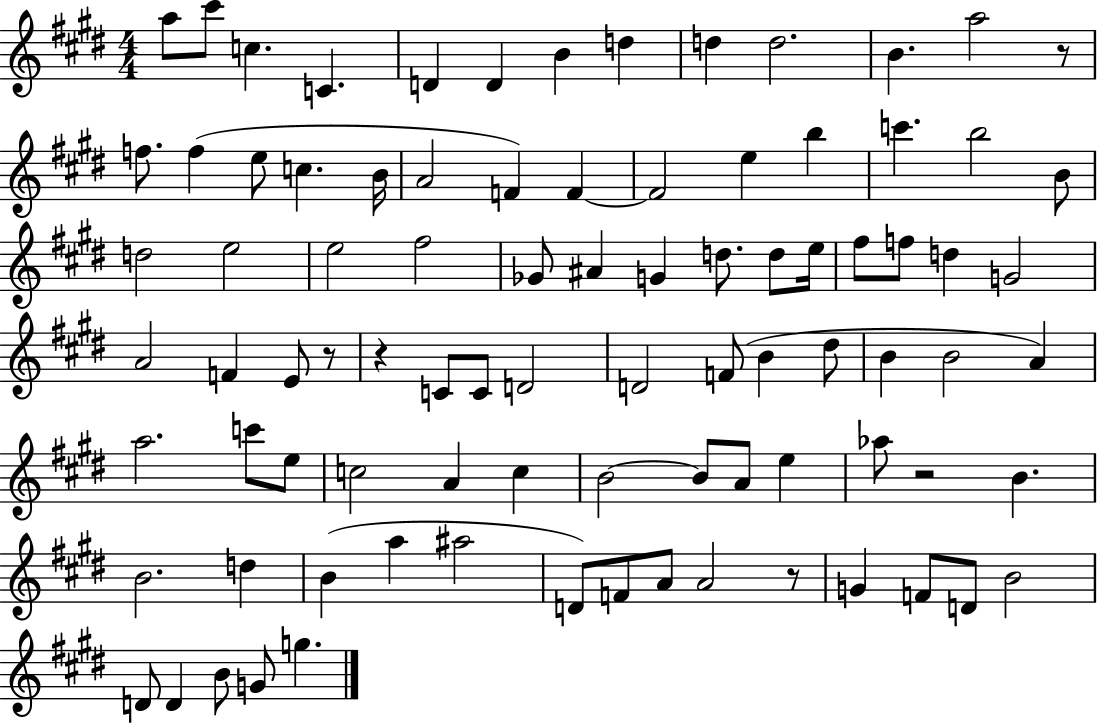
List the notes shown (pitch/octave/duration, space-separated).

A5/e C#6/e C5/q. C4/q. D4/q D4/q B4/q D5/q D5/q D5/h. B4/q. A5/h R/e F5/e. F5/q E5/e C5/q. B4/s A4/h F4/q F4/q F4/h E5/q B5/q C6/q. B5/h B4/e D5/h E5/h E5/h F#5/h Gb4/e A#4/q G4/q D5/e. D5/e E5/s F#5/e F5/e D5/q G4/h A4/h F4/q E4/e R/e R/q C4/e C4/e D4/h D4/h F4/e B4/q D#5/e B4/q B4/h A4/q A5/h. C6/e E5/e C5/h A4/q C5/q B4/h B4/e A4/e E5/q Ab5/e R/h B4/q. B4/h. D5/q B4/q A5/q A#5/h D4/e F4/e A4/e A4/h R/e G4/q F4/e D4/e B4/h D4/e D4/q B4/e G4/e G5/q.